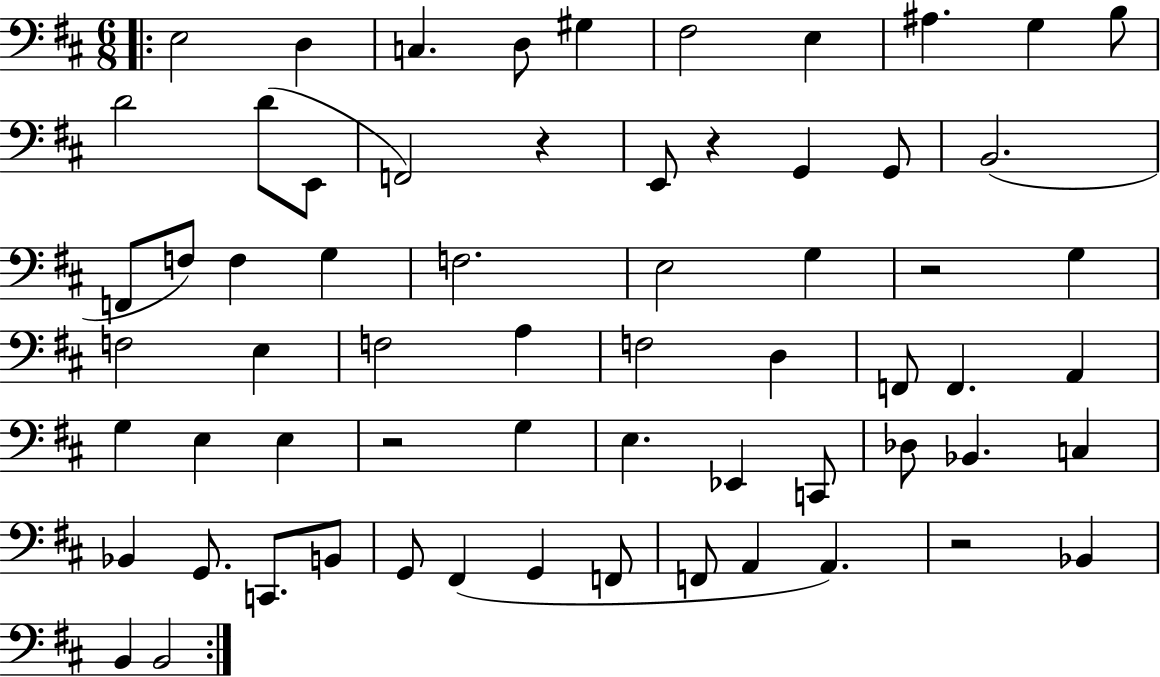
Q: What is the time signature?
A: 6/8